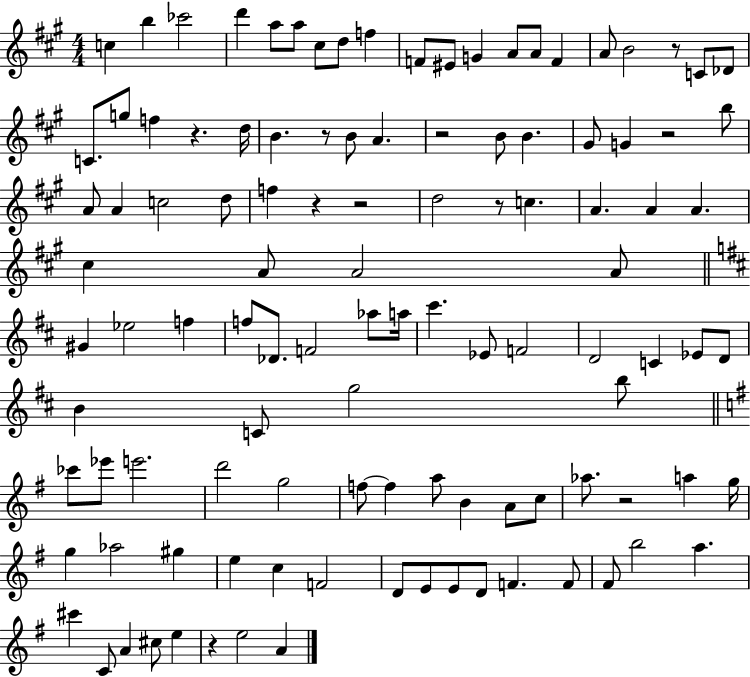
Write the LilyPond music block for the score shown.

{
  \clef treble
  \numericTimeSignature
  \time 4/4
  \key a \major
  c''4 b''4 ces'''2 | d'''4 a''8 a''8 cis''8 d''8 f''4 | f'8 eis'8 g'4 a'8 a'8 f'4 | a'8 b'2 r8 c'8 des'8 | \break c'8. g''8 f''4 r4. d''16 | b'4. r8 b'8 a'4. | r2 b'8 b'4. | gis'8 g'4 r2 b''8 | \break a'8 a'4 c''2 d''8 | f''4 r4 r2 | d''2 r8 c''4. | a'4. a'4 a'4. | \break cis''4 a'8 a'2 a'8 | \bar "||" \break \key d \major gis'4 ees''2 f''4 | f''8 des'8. f'2 aes''8 a''16 | cis'''4. ees'8 f'2 | d'2 c'4 ees'8 d'8 | \break b'4 c'8 g''2 b''8 | \bar "||" \break \key e \minor ces'''8 ees'''8 e'''2. | d'''2 g''2 | f''8~ f''4 a''8 b'4 a'8 c''8 | aes''8. r2 a''4 g''16 | \break g''4 aes''2 gis''4 | e''4 c''4 f'2 | d'8 e'8 e'8 d'8 f'4. f'8 | fis'8 b''2 a''4. | \break cis'''4 c'8 a'4 cis''8 e''4 | r4 e''2 a'4 | \bar "|."
}